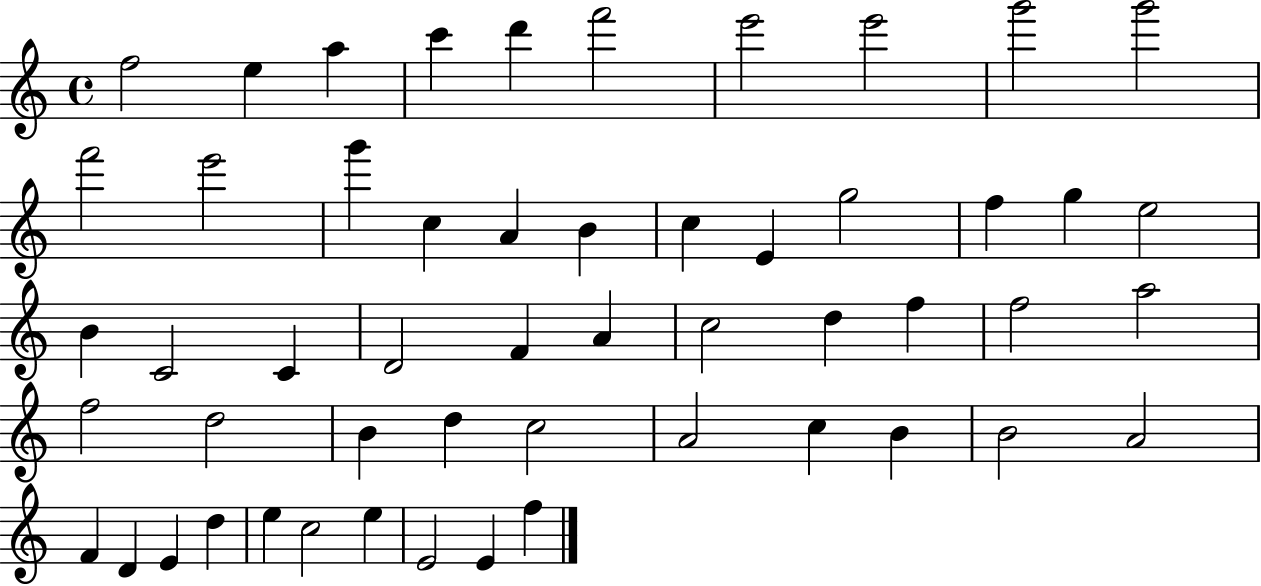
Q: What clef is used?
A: treble